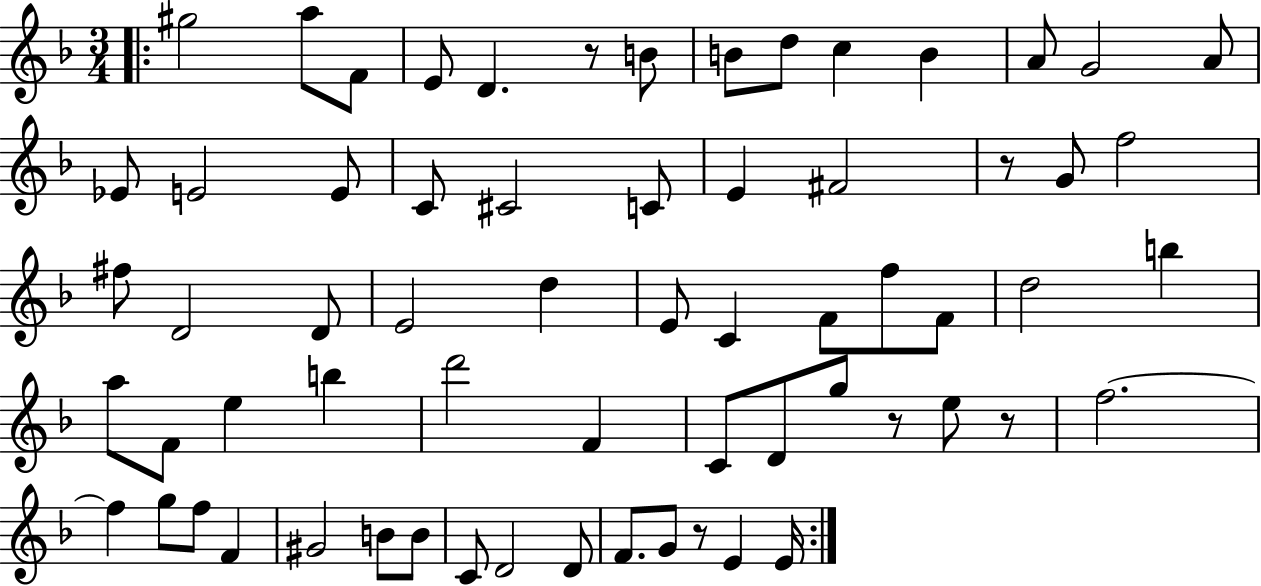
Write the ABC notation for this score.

X:1
T:
M:3/4
L:1/8
K:F
|: ^g4 a F | E D3 z =B | =B d c2 =B2 | A G4 A |
_E =E4 =E | C ^C4 =C | E2 ^F4 | z G f4 |
^f D4 D | E4 d2 | E C2 F f F | d4 =b2 |
a F e2 =b2 | d'4 F2 | C D g z e z | f6- |
f2 g f F2 | ^G4 =B =B | C D4 D | F3/2 G z E2 E/2 :|